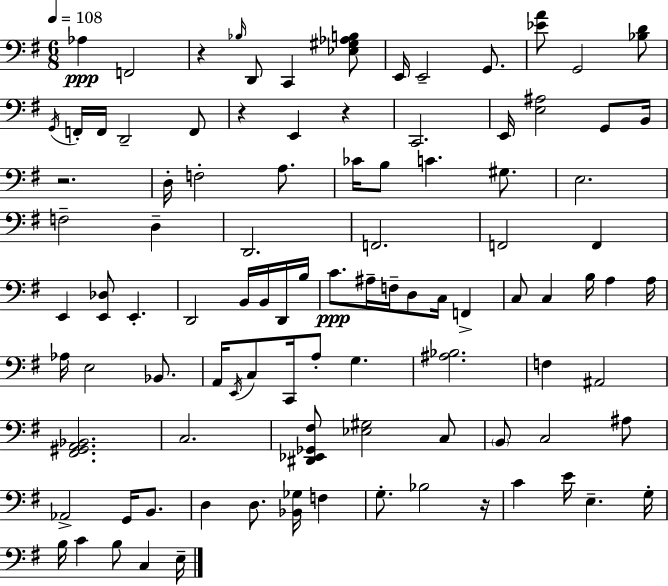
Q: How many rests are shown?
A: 5